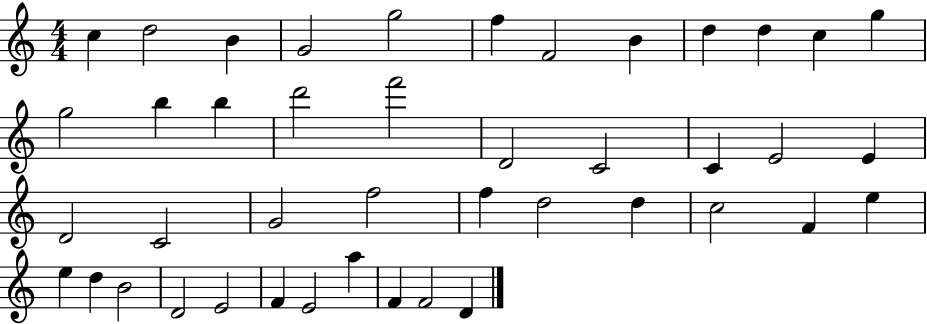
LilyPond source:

{
  \clef treble
  \numericTimeSignature
  \time 4/4
  \key c \major
  c''4 d''2 b'4 | g'2 g''2 | f''4 f'2 b'4 | d''4 d''4 c''4 g''4 | \break g''2 b''4 b''4 | d'''2 f'''2 | d'2 c'2 | c'4 e'2 e'4 | \break d'2 c'2 | g'2 f''2 | f''4 d''2 d''4 | c''2 f'4 e''4 | \break e''4 d''4 b'2 | d'2 e'2 | f'4 e'2 a''4 | f'4 f'2 d'4 | \break \bar "|."
}